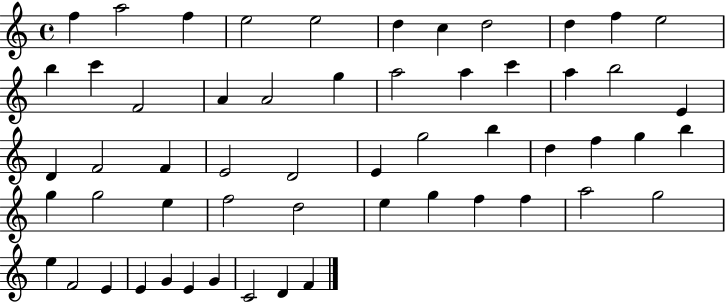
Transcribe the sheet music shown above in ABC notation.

X:1
T:
M:C
L:1/8
K:C
f2 a4 f2 | e4 e4 | d2 c2 d4 | d2 f2 e4 |
b2 c'2 F4 | A2 A4 g2 | a4 a2 c'2 | a2 b4 E2 |
D2 F4 F2 | E4 D4 | E2 g4 b2 | d2 f2 g2 b2 |
g2 g4 e2 | f4 d4 | e2 g2 f2 f2 | a4 g4 |
e2 F4 E2 | E2 G2 E2 G2 | C4 D2 F2 |]